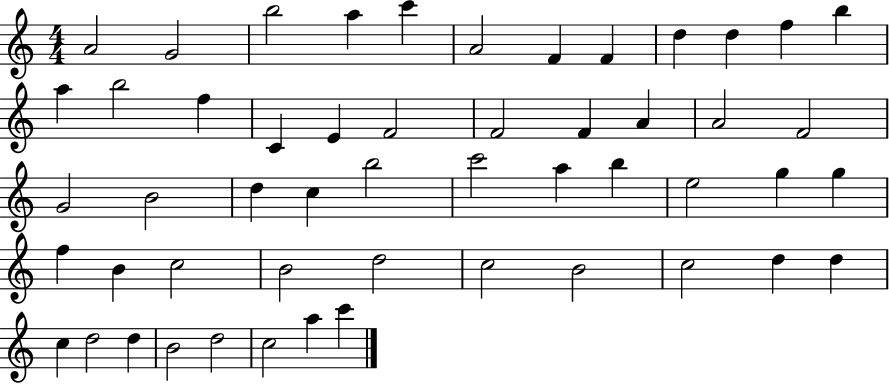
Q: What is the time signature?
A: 4/4